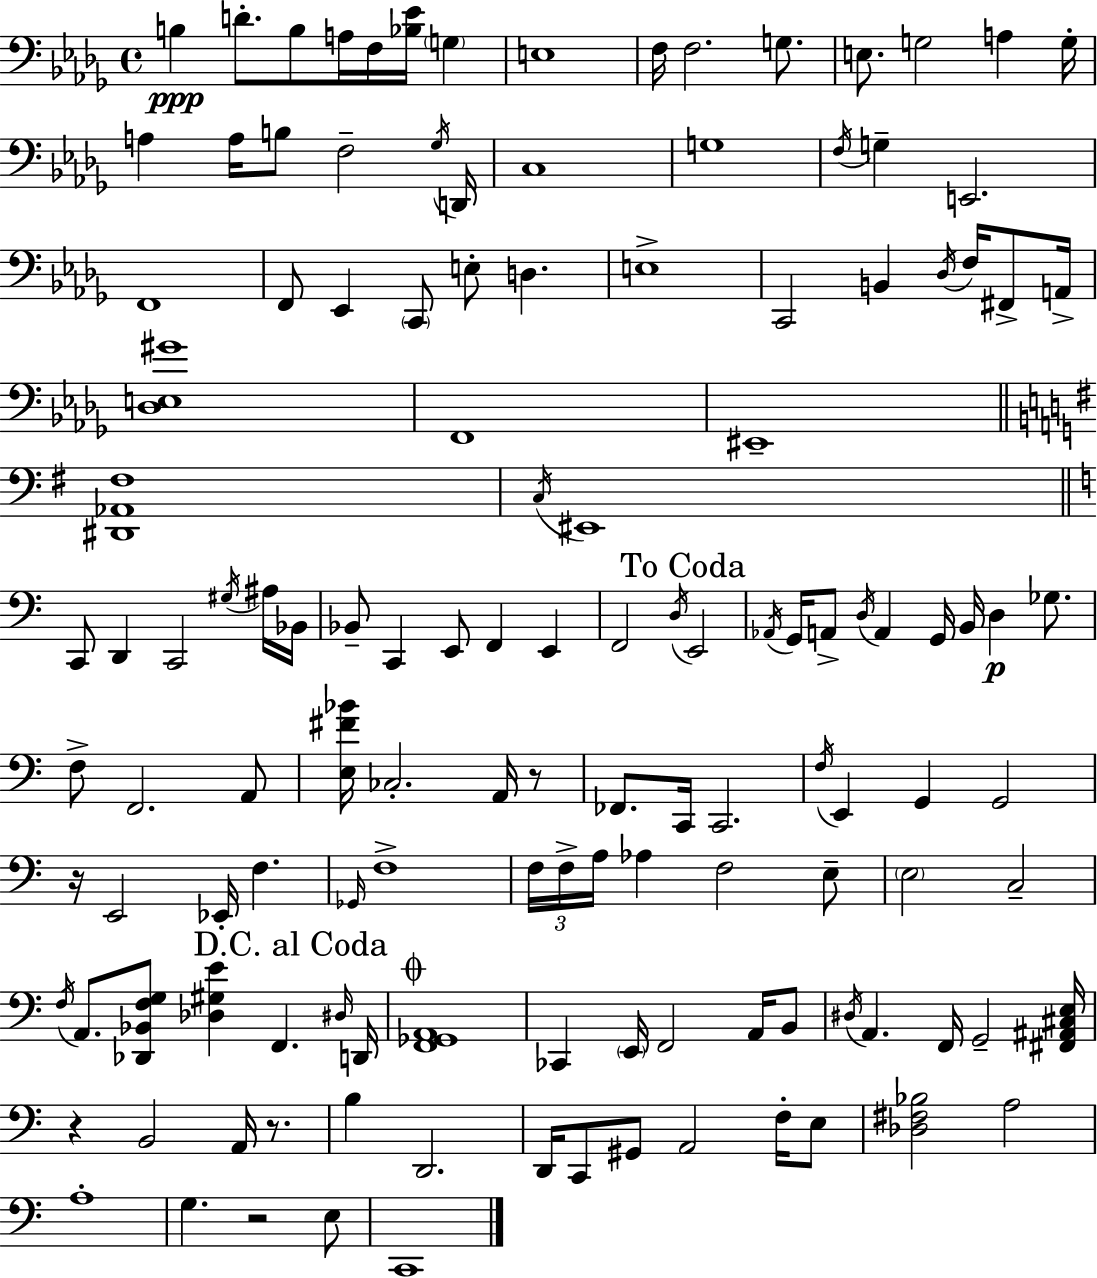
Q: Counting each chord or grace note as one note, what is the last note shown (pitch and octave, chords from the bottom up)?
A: C2